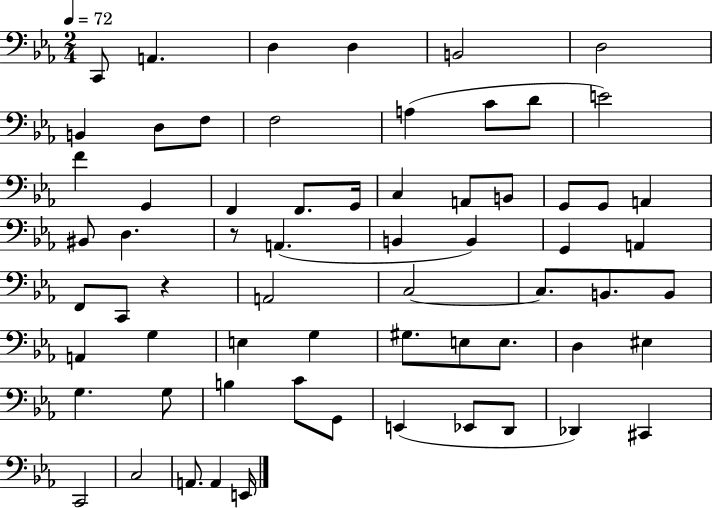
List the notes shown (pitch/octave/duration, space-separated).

C2/e A2/q. D3/q D3/q B2/h D3/h B2/q D3/e F3/e F3/h A3/q C4/e D4/e E4/h F4/q G2/q F2/q F2/e. G2/s C3/q A2/e B2/e G2/e G2/e A2/q B#2/e D3/q. R/e A2/q. B2/q B2/q G2/q A2/q F2/e C2/e R/q A2/h C3/h C3/e. B2/e. B2/e A2/q G3/q E3/q G3/q G#3/e. E3/e E3/e. D3/q E#3/q G3/q. G3/e B3/q C4/e G2/e E2/q Eb2/e D2/e Db2/q C#2/q C2/h C3/h A2/e. A2/q E2/s